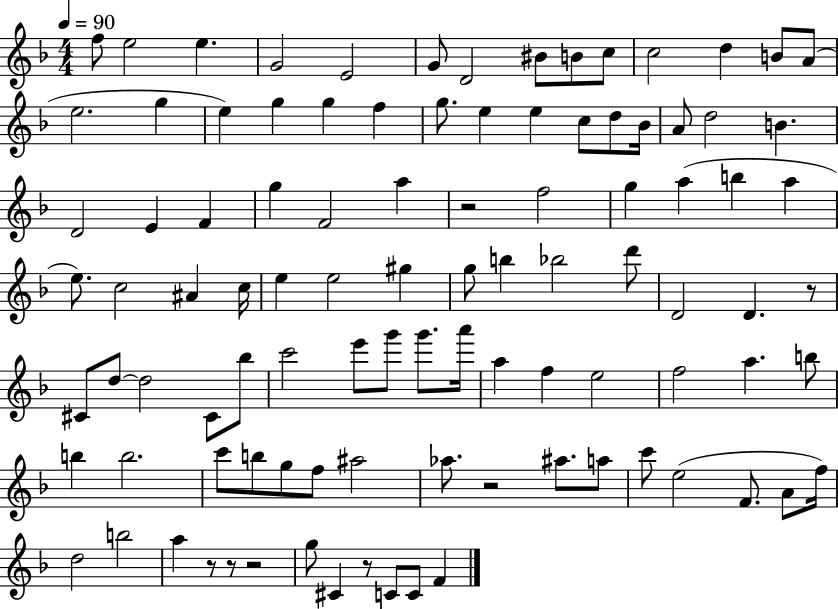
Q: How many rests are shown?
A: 7